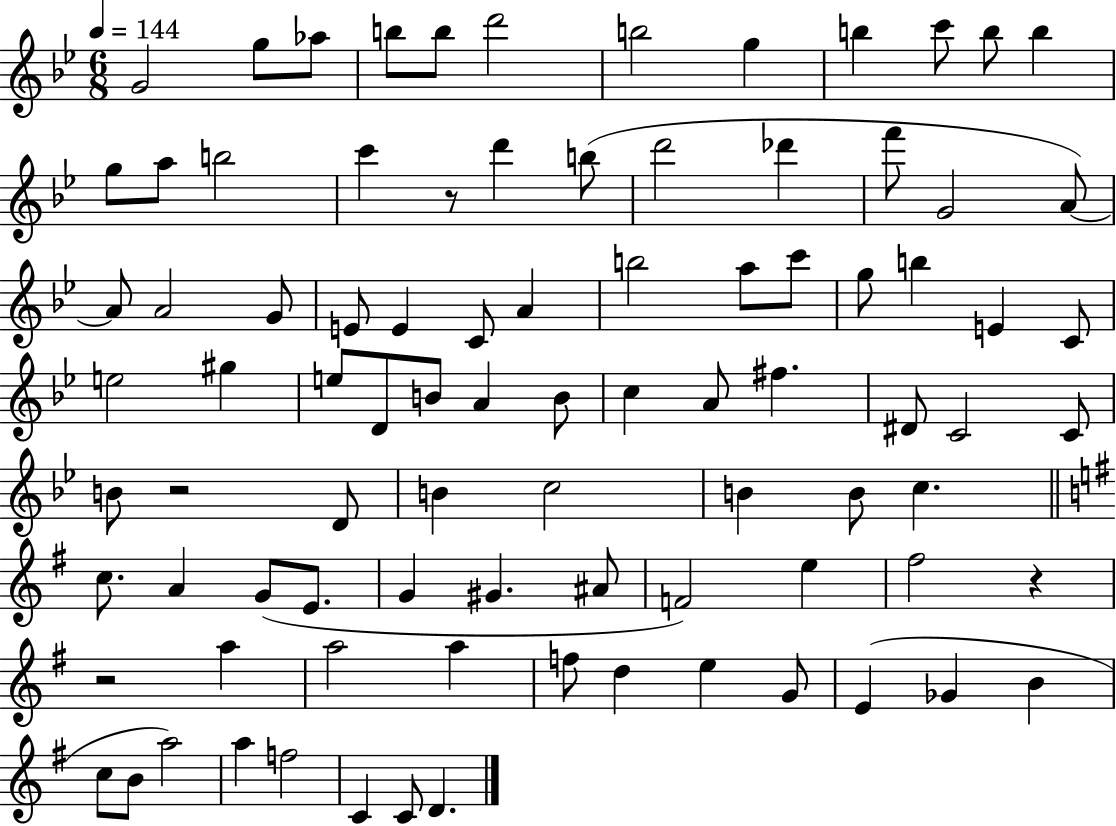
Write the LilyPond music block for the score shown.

{
  \clef treble
  \numericTimeSignature
  \time 6/8
  \key bes \major
  \tempo 4 = 144
  g'2 g''8 aes''8 | b''8 b''8 d'''2 | b''2 g''4 | b''4 c'''8 b''8 b''4 | \break g''8 a''8 b''2 | c'''4 r8 d'''4 b''8( | d'''2 des'''4 | f'''8 g'2 a'8~) | \break a'8 a'2 g'8 | e'8 e'4 c'8 a'4 | b''2 a''8 c'''8 | g''8 b''4 e'4 c'8 | \break e''2 gis''4 | e''8 d'8 b'8 a'4 b'8 | c''4 a'8 fis''4. | dis'8 c'2 c'8 | \break b'8 r2 d'8 | b'4 c''2 | b'4 b'8 c''4. | \bar "||" \break \key e \minor c''8. a'4 g'8( e'8. | g'4 gis'4. ais'8 | f'2) e''4 | fis''2 r4 | \break r2 a''4 | a''2 a''4 | f''8 d''4 e''4 g'8 | e'4( ges'4 b'4 | \break c''8 b'8 a''2) | a''4 f''2 | c'4 c'8 d'4. | \bar "|."
}